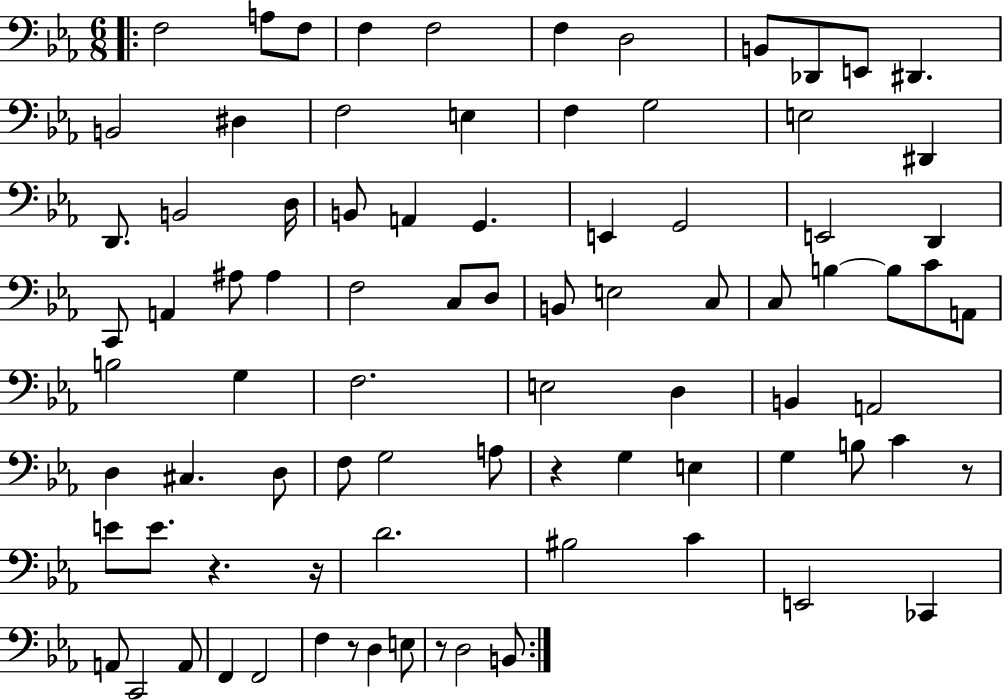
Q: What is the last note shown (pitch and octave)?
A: B2